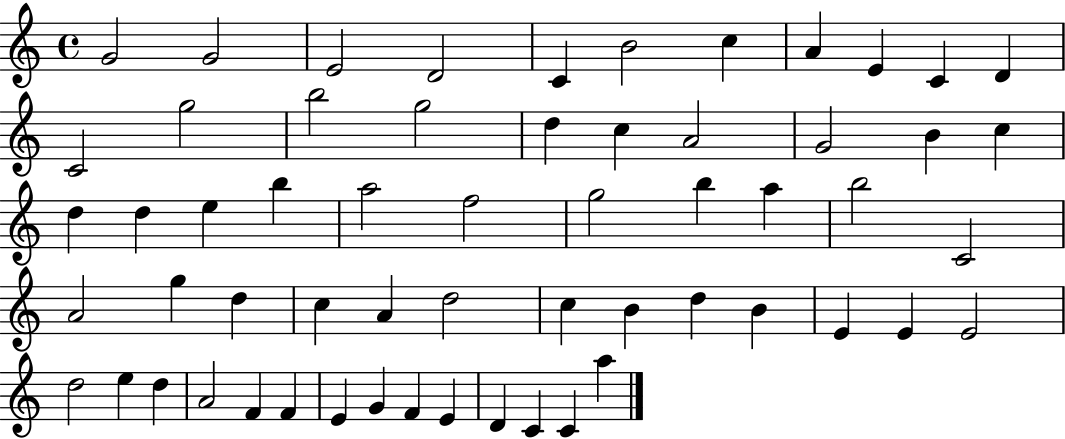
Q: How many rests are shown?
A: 0